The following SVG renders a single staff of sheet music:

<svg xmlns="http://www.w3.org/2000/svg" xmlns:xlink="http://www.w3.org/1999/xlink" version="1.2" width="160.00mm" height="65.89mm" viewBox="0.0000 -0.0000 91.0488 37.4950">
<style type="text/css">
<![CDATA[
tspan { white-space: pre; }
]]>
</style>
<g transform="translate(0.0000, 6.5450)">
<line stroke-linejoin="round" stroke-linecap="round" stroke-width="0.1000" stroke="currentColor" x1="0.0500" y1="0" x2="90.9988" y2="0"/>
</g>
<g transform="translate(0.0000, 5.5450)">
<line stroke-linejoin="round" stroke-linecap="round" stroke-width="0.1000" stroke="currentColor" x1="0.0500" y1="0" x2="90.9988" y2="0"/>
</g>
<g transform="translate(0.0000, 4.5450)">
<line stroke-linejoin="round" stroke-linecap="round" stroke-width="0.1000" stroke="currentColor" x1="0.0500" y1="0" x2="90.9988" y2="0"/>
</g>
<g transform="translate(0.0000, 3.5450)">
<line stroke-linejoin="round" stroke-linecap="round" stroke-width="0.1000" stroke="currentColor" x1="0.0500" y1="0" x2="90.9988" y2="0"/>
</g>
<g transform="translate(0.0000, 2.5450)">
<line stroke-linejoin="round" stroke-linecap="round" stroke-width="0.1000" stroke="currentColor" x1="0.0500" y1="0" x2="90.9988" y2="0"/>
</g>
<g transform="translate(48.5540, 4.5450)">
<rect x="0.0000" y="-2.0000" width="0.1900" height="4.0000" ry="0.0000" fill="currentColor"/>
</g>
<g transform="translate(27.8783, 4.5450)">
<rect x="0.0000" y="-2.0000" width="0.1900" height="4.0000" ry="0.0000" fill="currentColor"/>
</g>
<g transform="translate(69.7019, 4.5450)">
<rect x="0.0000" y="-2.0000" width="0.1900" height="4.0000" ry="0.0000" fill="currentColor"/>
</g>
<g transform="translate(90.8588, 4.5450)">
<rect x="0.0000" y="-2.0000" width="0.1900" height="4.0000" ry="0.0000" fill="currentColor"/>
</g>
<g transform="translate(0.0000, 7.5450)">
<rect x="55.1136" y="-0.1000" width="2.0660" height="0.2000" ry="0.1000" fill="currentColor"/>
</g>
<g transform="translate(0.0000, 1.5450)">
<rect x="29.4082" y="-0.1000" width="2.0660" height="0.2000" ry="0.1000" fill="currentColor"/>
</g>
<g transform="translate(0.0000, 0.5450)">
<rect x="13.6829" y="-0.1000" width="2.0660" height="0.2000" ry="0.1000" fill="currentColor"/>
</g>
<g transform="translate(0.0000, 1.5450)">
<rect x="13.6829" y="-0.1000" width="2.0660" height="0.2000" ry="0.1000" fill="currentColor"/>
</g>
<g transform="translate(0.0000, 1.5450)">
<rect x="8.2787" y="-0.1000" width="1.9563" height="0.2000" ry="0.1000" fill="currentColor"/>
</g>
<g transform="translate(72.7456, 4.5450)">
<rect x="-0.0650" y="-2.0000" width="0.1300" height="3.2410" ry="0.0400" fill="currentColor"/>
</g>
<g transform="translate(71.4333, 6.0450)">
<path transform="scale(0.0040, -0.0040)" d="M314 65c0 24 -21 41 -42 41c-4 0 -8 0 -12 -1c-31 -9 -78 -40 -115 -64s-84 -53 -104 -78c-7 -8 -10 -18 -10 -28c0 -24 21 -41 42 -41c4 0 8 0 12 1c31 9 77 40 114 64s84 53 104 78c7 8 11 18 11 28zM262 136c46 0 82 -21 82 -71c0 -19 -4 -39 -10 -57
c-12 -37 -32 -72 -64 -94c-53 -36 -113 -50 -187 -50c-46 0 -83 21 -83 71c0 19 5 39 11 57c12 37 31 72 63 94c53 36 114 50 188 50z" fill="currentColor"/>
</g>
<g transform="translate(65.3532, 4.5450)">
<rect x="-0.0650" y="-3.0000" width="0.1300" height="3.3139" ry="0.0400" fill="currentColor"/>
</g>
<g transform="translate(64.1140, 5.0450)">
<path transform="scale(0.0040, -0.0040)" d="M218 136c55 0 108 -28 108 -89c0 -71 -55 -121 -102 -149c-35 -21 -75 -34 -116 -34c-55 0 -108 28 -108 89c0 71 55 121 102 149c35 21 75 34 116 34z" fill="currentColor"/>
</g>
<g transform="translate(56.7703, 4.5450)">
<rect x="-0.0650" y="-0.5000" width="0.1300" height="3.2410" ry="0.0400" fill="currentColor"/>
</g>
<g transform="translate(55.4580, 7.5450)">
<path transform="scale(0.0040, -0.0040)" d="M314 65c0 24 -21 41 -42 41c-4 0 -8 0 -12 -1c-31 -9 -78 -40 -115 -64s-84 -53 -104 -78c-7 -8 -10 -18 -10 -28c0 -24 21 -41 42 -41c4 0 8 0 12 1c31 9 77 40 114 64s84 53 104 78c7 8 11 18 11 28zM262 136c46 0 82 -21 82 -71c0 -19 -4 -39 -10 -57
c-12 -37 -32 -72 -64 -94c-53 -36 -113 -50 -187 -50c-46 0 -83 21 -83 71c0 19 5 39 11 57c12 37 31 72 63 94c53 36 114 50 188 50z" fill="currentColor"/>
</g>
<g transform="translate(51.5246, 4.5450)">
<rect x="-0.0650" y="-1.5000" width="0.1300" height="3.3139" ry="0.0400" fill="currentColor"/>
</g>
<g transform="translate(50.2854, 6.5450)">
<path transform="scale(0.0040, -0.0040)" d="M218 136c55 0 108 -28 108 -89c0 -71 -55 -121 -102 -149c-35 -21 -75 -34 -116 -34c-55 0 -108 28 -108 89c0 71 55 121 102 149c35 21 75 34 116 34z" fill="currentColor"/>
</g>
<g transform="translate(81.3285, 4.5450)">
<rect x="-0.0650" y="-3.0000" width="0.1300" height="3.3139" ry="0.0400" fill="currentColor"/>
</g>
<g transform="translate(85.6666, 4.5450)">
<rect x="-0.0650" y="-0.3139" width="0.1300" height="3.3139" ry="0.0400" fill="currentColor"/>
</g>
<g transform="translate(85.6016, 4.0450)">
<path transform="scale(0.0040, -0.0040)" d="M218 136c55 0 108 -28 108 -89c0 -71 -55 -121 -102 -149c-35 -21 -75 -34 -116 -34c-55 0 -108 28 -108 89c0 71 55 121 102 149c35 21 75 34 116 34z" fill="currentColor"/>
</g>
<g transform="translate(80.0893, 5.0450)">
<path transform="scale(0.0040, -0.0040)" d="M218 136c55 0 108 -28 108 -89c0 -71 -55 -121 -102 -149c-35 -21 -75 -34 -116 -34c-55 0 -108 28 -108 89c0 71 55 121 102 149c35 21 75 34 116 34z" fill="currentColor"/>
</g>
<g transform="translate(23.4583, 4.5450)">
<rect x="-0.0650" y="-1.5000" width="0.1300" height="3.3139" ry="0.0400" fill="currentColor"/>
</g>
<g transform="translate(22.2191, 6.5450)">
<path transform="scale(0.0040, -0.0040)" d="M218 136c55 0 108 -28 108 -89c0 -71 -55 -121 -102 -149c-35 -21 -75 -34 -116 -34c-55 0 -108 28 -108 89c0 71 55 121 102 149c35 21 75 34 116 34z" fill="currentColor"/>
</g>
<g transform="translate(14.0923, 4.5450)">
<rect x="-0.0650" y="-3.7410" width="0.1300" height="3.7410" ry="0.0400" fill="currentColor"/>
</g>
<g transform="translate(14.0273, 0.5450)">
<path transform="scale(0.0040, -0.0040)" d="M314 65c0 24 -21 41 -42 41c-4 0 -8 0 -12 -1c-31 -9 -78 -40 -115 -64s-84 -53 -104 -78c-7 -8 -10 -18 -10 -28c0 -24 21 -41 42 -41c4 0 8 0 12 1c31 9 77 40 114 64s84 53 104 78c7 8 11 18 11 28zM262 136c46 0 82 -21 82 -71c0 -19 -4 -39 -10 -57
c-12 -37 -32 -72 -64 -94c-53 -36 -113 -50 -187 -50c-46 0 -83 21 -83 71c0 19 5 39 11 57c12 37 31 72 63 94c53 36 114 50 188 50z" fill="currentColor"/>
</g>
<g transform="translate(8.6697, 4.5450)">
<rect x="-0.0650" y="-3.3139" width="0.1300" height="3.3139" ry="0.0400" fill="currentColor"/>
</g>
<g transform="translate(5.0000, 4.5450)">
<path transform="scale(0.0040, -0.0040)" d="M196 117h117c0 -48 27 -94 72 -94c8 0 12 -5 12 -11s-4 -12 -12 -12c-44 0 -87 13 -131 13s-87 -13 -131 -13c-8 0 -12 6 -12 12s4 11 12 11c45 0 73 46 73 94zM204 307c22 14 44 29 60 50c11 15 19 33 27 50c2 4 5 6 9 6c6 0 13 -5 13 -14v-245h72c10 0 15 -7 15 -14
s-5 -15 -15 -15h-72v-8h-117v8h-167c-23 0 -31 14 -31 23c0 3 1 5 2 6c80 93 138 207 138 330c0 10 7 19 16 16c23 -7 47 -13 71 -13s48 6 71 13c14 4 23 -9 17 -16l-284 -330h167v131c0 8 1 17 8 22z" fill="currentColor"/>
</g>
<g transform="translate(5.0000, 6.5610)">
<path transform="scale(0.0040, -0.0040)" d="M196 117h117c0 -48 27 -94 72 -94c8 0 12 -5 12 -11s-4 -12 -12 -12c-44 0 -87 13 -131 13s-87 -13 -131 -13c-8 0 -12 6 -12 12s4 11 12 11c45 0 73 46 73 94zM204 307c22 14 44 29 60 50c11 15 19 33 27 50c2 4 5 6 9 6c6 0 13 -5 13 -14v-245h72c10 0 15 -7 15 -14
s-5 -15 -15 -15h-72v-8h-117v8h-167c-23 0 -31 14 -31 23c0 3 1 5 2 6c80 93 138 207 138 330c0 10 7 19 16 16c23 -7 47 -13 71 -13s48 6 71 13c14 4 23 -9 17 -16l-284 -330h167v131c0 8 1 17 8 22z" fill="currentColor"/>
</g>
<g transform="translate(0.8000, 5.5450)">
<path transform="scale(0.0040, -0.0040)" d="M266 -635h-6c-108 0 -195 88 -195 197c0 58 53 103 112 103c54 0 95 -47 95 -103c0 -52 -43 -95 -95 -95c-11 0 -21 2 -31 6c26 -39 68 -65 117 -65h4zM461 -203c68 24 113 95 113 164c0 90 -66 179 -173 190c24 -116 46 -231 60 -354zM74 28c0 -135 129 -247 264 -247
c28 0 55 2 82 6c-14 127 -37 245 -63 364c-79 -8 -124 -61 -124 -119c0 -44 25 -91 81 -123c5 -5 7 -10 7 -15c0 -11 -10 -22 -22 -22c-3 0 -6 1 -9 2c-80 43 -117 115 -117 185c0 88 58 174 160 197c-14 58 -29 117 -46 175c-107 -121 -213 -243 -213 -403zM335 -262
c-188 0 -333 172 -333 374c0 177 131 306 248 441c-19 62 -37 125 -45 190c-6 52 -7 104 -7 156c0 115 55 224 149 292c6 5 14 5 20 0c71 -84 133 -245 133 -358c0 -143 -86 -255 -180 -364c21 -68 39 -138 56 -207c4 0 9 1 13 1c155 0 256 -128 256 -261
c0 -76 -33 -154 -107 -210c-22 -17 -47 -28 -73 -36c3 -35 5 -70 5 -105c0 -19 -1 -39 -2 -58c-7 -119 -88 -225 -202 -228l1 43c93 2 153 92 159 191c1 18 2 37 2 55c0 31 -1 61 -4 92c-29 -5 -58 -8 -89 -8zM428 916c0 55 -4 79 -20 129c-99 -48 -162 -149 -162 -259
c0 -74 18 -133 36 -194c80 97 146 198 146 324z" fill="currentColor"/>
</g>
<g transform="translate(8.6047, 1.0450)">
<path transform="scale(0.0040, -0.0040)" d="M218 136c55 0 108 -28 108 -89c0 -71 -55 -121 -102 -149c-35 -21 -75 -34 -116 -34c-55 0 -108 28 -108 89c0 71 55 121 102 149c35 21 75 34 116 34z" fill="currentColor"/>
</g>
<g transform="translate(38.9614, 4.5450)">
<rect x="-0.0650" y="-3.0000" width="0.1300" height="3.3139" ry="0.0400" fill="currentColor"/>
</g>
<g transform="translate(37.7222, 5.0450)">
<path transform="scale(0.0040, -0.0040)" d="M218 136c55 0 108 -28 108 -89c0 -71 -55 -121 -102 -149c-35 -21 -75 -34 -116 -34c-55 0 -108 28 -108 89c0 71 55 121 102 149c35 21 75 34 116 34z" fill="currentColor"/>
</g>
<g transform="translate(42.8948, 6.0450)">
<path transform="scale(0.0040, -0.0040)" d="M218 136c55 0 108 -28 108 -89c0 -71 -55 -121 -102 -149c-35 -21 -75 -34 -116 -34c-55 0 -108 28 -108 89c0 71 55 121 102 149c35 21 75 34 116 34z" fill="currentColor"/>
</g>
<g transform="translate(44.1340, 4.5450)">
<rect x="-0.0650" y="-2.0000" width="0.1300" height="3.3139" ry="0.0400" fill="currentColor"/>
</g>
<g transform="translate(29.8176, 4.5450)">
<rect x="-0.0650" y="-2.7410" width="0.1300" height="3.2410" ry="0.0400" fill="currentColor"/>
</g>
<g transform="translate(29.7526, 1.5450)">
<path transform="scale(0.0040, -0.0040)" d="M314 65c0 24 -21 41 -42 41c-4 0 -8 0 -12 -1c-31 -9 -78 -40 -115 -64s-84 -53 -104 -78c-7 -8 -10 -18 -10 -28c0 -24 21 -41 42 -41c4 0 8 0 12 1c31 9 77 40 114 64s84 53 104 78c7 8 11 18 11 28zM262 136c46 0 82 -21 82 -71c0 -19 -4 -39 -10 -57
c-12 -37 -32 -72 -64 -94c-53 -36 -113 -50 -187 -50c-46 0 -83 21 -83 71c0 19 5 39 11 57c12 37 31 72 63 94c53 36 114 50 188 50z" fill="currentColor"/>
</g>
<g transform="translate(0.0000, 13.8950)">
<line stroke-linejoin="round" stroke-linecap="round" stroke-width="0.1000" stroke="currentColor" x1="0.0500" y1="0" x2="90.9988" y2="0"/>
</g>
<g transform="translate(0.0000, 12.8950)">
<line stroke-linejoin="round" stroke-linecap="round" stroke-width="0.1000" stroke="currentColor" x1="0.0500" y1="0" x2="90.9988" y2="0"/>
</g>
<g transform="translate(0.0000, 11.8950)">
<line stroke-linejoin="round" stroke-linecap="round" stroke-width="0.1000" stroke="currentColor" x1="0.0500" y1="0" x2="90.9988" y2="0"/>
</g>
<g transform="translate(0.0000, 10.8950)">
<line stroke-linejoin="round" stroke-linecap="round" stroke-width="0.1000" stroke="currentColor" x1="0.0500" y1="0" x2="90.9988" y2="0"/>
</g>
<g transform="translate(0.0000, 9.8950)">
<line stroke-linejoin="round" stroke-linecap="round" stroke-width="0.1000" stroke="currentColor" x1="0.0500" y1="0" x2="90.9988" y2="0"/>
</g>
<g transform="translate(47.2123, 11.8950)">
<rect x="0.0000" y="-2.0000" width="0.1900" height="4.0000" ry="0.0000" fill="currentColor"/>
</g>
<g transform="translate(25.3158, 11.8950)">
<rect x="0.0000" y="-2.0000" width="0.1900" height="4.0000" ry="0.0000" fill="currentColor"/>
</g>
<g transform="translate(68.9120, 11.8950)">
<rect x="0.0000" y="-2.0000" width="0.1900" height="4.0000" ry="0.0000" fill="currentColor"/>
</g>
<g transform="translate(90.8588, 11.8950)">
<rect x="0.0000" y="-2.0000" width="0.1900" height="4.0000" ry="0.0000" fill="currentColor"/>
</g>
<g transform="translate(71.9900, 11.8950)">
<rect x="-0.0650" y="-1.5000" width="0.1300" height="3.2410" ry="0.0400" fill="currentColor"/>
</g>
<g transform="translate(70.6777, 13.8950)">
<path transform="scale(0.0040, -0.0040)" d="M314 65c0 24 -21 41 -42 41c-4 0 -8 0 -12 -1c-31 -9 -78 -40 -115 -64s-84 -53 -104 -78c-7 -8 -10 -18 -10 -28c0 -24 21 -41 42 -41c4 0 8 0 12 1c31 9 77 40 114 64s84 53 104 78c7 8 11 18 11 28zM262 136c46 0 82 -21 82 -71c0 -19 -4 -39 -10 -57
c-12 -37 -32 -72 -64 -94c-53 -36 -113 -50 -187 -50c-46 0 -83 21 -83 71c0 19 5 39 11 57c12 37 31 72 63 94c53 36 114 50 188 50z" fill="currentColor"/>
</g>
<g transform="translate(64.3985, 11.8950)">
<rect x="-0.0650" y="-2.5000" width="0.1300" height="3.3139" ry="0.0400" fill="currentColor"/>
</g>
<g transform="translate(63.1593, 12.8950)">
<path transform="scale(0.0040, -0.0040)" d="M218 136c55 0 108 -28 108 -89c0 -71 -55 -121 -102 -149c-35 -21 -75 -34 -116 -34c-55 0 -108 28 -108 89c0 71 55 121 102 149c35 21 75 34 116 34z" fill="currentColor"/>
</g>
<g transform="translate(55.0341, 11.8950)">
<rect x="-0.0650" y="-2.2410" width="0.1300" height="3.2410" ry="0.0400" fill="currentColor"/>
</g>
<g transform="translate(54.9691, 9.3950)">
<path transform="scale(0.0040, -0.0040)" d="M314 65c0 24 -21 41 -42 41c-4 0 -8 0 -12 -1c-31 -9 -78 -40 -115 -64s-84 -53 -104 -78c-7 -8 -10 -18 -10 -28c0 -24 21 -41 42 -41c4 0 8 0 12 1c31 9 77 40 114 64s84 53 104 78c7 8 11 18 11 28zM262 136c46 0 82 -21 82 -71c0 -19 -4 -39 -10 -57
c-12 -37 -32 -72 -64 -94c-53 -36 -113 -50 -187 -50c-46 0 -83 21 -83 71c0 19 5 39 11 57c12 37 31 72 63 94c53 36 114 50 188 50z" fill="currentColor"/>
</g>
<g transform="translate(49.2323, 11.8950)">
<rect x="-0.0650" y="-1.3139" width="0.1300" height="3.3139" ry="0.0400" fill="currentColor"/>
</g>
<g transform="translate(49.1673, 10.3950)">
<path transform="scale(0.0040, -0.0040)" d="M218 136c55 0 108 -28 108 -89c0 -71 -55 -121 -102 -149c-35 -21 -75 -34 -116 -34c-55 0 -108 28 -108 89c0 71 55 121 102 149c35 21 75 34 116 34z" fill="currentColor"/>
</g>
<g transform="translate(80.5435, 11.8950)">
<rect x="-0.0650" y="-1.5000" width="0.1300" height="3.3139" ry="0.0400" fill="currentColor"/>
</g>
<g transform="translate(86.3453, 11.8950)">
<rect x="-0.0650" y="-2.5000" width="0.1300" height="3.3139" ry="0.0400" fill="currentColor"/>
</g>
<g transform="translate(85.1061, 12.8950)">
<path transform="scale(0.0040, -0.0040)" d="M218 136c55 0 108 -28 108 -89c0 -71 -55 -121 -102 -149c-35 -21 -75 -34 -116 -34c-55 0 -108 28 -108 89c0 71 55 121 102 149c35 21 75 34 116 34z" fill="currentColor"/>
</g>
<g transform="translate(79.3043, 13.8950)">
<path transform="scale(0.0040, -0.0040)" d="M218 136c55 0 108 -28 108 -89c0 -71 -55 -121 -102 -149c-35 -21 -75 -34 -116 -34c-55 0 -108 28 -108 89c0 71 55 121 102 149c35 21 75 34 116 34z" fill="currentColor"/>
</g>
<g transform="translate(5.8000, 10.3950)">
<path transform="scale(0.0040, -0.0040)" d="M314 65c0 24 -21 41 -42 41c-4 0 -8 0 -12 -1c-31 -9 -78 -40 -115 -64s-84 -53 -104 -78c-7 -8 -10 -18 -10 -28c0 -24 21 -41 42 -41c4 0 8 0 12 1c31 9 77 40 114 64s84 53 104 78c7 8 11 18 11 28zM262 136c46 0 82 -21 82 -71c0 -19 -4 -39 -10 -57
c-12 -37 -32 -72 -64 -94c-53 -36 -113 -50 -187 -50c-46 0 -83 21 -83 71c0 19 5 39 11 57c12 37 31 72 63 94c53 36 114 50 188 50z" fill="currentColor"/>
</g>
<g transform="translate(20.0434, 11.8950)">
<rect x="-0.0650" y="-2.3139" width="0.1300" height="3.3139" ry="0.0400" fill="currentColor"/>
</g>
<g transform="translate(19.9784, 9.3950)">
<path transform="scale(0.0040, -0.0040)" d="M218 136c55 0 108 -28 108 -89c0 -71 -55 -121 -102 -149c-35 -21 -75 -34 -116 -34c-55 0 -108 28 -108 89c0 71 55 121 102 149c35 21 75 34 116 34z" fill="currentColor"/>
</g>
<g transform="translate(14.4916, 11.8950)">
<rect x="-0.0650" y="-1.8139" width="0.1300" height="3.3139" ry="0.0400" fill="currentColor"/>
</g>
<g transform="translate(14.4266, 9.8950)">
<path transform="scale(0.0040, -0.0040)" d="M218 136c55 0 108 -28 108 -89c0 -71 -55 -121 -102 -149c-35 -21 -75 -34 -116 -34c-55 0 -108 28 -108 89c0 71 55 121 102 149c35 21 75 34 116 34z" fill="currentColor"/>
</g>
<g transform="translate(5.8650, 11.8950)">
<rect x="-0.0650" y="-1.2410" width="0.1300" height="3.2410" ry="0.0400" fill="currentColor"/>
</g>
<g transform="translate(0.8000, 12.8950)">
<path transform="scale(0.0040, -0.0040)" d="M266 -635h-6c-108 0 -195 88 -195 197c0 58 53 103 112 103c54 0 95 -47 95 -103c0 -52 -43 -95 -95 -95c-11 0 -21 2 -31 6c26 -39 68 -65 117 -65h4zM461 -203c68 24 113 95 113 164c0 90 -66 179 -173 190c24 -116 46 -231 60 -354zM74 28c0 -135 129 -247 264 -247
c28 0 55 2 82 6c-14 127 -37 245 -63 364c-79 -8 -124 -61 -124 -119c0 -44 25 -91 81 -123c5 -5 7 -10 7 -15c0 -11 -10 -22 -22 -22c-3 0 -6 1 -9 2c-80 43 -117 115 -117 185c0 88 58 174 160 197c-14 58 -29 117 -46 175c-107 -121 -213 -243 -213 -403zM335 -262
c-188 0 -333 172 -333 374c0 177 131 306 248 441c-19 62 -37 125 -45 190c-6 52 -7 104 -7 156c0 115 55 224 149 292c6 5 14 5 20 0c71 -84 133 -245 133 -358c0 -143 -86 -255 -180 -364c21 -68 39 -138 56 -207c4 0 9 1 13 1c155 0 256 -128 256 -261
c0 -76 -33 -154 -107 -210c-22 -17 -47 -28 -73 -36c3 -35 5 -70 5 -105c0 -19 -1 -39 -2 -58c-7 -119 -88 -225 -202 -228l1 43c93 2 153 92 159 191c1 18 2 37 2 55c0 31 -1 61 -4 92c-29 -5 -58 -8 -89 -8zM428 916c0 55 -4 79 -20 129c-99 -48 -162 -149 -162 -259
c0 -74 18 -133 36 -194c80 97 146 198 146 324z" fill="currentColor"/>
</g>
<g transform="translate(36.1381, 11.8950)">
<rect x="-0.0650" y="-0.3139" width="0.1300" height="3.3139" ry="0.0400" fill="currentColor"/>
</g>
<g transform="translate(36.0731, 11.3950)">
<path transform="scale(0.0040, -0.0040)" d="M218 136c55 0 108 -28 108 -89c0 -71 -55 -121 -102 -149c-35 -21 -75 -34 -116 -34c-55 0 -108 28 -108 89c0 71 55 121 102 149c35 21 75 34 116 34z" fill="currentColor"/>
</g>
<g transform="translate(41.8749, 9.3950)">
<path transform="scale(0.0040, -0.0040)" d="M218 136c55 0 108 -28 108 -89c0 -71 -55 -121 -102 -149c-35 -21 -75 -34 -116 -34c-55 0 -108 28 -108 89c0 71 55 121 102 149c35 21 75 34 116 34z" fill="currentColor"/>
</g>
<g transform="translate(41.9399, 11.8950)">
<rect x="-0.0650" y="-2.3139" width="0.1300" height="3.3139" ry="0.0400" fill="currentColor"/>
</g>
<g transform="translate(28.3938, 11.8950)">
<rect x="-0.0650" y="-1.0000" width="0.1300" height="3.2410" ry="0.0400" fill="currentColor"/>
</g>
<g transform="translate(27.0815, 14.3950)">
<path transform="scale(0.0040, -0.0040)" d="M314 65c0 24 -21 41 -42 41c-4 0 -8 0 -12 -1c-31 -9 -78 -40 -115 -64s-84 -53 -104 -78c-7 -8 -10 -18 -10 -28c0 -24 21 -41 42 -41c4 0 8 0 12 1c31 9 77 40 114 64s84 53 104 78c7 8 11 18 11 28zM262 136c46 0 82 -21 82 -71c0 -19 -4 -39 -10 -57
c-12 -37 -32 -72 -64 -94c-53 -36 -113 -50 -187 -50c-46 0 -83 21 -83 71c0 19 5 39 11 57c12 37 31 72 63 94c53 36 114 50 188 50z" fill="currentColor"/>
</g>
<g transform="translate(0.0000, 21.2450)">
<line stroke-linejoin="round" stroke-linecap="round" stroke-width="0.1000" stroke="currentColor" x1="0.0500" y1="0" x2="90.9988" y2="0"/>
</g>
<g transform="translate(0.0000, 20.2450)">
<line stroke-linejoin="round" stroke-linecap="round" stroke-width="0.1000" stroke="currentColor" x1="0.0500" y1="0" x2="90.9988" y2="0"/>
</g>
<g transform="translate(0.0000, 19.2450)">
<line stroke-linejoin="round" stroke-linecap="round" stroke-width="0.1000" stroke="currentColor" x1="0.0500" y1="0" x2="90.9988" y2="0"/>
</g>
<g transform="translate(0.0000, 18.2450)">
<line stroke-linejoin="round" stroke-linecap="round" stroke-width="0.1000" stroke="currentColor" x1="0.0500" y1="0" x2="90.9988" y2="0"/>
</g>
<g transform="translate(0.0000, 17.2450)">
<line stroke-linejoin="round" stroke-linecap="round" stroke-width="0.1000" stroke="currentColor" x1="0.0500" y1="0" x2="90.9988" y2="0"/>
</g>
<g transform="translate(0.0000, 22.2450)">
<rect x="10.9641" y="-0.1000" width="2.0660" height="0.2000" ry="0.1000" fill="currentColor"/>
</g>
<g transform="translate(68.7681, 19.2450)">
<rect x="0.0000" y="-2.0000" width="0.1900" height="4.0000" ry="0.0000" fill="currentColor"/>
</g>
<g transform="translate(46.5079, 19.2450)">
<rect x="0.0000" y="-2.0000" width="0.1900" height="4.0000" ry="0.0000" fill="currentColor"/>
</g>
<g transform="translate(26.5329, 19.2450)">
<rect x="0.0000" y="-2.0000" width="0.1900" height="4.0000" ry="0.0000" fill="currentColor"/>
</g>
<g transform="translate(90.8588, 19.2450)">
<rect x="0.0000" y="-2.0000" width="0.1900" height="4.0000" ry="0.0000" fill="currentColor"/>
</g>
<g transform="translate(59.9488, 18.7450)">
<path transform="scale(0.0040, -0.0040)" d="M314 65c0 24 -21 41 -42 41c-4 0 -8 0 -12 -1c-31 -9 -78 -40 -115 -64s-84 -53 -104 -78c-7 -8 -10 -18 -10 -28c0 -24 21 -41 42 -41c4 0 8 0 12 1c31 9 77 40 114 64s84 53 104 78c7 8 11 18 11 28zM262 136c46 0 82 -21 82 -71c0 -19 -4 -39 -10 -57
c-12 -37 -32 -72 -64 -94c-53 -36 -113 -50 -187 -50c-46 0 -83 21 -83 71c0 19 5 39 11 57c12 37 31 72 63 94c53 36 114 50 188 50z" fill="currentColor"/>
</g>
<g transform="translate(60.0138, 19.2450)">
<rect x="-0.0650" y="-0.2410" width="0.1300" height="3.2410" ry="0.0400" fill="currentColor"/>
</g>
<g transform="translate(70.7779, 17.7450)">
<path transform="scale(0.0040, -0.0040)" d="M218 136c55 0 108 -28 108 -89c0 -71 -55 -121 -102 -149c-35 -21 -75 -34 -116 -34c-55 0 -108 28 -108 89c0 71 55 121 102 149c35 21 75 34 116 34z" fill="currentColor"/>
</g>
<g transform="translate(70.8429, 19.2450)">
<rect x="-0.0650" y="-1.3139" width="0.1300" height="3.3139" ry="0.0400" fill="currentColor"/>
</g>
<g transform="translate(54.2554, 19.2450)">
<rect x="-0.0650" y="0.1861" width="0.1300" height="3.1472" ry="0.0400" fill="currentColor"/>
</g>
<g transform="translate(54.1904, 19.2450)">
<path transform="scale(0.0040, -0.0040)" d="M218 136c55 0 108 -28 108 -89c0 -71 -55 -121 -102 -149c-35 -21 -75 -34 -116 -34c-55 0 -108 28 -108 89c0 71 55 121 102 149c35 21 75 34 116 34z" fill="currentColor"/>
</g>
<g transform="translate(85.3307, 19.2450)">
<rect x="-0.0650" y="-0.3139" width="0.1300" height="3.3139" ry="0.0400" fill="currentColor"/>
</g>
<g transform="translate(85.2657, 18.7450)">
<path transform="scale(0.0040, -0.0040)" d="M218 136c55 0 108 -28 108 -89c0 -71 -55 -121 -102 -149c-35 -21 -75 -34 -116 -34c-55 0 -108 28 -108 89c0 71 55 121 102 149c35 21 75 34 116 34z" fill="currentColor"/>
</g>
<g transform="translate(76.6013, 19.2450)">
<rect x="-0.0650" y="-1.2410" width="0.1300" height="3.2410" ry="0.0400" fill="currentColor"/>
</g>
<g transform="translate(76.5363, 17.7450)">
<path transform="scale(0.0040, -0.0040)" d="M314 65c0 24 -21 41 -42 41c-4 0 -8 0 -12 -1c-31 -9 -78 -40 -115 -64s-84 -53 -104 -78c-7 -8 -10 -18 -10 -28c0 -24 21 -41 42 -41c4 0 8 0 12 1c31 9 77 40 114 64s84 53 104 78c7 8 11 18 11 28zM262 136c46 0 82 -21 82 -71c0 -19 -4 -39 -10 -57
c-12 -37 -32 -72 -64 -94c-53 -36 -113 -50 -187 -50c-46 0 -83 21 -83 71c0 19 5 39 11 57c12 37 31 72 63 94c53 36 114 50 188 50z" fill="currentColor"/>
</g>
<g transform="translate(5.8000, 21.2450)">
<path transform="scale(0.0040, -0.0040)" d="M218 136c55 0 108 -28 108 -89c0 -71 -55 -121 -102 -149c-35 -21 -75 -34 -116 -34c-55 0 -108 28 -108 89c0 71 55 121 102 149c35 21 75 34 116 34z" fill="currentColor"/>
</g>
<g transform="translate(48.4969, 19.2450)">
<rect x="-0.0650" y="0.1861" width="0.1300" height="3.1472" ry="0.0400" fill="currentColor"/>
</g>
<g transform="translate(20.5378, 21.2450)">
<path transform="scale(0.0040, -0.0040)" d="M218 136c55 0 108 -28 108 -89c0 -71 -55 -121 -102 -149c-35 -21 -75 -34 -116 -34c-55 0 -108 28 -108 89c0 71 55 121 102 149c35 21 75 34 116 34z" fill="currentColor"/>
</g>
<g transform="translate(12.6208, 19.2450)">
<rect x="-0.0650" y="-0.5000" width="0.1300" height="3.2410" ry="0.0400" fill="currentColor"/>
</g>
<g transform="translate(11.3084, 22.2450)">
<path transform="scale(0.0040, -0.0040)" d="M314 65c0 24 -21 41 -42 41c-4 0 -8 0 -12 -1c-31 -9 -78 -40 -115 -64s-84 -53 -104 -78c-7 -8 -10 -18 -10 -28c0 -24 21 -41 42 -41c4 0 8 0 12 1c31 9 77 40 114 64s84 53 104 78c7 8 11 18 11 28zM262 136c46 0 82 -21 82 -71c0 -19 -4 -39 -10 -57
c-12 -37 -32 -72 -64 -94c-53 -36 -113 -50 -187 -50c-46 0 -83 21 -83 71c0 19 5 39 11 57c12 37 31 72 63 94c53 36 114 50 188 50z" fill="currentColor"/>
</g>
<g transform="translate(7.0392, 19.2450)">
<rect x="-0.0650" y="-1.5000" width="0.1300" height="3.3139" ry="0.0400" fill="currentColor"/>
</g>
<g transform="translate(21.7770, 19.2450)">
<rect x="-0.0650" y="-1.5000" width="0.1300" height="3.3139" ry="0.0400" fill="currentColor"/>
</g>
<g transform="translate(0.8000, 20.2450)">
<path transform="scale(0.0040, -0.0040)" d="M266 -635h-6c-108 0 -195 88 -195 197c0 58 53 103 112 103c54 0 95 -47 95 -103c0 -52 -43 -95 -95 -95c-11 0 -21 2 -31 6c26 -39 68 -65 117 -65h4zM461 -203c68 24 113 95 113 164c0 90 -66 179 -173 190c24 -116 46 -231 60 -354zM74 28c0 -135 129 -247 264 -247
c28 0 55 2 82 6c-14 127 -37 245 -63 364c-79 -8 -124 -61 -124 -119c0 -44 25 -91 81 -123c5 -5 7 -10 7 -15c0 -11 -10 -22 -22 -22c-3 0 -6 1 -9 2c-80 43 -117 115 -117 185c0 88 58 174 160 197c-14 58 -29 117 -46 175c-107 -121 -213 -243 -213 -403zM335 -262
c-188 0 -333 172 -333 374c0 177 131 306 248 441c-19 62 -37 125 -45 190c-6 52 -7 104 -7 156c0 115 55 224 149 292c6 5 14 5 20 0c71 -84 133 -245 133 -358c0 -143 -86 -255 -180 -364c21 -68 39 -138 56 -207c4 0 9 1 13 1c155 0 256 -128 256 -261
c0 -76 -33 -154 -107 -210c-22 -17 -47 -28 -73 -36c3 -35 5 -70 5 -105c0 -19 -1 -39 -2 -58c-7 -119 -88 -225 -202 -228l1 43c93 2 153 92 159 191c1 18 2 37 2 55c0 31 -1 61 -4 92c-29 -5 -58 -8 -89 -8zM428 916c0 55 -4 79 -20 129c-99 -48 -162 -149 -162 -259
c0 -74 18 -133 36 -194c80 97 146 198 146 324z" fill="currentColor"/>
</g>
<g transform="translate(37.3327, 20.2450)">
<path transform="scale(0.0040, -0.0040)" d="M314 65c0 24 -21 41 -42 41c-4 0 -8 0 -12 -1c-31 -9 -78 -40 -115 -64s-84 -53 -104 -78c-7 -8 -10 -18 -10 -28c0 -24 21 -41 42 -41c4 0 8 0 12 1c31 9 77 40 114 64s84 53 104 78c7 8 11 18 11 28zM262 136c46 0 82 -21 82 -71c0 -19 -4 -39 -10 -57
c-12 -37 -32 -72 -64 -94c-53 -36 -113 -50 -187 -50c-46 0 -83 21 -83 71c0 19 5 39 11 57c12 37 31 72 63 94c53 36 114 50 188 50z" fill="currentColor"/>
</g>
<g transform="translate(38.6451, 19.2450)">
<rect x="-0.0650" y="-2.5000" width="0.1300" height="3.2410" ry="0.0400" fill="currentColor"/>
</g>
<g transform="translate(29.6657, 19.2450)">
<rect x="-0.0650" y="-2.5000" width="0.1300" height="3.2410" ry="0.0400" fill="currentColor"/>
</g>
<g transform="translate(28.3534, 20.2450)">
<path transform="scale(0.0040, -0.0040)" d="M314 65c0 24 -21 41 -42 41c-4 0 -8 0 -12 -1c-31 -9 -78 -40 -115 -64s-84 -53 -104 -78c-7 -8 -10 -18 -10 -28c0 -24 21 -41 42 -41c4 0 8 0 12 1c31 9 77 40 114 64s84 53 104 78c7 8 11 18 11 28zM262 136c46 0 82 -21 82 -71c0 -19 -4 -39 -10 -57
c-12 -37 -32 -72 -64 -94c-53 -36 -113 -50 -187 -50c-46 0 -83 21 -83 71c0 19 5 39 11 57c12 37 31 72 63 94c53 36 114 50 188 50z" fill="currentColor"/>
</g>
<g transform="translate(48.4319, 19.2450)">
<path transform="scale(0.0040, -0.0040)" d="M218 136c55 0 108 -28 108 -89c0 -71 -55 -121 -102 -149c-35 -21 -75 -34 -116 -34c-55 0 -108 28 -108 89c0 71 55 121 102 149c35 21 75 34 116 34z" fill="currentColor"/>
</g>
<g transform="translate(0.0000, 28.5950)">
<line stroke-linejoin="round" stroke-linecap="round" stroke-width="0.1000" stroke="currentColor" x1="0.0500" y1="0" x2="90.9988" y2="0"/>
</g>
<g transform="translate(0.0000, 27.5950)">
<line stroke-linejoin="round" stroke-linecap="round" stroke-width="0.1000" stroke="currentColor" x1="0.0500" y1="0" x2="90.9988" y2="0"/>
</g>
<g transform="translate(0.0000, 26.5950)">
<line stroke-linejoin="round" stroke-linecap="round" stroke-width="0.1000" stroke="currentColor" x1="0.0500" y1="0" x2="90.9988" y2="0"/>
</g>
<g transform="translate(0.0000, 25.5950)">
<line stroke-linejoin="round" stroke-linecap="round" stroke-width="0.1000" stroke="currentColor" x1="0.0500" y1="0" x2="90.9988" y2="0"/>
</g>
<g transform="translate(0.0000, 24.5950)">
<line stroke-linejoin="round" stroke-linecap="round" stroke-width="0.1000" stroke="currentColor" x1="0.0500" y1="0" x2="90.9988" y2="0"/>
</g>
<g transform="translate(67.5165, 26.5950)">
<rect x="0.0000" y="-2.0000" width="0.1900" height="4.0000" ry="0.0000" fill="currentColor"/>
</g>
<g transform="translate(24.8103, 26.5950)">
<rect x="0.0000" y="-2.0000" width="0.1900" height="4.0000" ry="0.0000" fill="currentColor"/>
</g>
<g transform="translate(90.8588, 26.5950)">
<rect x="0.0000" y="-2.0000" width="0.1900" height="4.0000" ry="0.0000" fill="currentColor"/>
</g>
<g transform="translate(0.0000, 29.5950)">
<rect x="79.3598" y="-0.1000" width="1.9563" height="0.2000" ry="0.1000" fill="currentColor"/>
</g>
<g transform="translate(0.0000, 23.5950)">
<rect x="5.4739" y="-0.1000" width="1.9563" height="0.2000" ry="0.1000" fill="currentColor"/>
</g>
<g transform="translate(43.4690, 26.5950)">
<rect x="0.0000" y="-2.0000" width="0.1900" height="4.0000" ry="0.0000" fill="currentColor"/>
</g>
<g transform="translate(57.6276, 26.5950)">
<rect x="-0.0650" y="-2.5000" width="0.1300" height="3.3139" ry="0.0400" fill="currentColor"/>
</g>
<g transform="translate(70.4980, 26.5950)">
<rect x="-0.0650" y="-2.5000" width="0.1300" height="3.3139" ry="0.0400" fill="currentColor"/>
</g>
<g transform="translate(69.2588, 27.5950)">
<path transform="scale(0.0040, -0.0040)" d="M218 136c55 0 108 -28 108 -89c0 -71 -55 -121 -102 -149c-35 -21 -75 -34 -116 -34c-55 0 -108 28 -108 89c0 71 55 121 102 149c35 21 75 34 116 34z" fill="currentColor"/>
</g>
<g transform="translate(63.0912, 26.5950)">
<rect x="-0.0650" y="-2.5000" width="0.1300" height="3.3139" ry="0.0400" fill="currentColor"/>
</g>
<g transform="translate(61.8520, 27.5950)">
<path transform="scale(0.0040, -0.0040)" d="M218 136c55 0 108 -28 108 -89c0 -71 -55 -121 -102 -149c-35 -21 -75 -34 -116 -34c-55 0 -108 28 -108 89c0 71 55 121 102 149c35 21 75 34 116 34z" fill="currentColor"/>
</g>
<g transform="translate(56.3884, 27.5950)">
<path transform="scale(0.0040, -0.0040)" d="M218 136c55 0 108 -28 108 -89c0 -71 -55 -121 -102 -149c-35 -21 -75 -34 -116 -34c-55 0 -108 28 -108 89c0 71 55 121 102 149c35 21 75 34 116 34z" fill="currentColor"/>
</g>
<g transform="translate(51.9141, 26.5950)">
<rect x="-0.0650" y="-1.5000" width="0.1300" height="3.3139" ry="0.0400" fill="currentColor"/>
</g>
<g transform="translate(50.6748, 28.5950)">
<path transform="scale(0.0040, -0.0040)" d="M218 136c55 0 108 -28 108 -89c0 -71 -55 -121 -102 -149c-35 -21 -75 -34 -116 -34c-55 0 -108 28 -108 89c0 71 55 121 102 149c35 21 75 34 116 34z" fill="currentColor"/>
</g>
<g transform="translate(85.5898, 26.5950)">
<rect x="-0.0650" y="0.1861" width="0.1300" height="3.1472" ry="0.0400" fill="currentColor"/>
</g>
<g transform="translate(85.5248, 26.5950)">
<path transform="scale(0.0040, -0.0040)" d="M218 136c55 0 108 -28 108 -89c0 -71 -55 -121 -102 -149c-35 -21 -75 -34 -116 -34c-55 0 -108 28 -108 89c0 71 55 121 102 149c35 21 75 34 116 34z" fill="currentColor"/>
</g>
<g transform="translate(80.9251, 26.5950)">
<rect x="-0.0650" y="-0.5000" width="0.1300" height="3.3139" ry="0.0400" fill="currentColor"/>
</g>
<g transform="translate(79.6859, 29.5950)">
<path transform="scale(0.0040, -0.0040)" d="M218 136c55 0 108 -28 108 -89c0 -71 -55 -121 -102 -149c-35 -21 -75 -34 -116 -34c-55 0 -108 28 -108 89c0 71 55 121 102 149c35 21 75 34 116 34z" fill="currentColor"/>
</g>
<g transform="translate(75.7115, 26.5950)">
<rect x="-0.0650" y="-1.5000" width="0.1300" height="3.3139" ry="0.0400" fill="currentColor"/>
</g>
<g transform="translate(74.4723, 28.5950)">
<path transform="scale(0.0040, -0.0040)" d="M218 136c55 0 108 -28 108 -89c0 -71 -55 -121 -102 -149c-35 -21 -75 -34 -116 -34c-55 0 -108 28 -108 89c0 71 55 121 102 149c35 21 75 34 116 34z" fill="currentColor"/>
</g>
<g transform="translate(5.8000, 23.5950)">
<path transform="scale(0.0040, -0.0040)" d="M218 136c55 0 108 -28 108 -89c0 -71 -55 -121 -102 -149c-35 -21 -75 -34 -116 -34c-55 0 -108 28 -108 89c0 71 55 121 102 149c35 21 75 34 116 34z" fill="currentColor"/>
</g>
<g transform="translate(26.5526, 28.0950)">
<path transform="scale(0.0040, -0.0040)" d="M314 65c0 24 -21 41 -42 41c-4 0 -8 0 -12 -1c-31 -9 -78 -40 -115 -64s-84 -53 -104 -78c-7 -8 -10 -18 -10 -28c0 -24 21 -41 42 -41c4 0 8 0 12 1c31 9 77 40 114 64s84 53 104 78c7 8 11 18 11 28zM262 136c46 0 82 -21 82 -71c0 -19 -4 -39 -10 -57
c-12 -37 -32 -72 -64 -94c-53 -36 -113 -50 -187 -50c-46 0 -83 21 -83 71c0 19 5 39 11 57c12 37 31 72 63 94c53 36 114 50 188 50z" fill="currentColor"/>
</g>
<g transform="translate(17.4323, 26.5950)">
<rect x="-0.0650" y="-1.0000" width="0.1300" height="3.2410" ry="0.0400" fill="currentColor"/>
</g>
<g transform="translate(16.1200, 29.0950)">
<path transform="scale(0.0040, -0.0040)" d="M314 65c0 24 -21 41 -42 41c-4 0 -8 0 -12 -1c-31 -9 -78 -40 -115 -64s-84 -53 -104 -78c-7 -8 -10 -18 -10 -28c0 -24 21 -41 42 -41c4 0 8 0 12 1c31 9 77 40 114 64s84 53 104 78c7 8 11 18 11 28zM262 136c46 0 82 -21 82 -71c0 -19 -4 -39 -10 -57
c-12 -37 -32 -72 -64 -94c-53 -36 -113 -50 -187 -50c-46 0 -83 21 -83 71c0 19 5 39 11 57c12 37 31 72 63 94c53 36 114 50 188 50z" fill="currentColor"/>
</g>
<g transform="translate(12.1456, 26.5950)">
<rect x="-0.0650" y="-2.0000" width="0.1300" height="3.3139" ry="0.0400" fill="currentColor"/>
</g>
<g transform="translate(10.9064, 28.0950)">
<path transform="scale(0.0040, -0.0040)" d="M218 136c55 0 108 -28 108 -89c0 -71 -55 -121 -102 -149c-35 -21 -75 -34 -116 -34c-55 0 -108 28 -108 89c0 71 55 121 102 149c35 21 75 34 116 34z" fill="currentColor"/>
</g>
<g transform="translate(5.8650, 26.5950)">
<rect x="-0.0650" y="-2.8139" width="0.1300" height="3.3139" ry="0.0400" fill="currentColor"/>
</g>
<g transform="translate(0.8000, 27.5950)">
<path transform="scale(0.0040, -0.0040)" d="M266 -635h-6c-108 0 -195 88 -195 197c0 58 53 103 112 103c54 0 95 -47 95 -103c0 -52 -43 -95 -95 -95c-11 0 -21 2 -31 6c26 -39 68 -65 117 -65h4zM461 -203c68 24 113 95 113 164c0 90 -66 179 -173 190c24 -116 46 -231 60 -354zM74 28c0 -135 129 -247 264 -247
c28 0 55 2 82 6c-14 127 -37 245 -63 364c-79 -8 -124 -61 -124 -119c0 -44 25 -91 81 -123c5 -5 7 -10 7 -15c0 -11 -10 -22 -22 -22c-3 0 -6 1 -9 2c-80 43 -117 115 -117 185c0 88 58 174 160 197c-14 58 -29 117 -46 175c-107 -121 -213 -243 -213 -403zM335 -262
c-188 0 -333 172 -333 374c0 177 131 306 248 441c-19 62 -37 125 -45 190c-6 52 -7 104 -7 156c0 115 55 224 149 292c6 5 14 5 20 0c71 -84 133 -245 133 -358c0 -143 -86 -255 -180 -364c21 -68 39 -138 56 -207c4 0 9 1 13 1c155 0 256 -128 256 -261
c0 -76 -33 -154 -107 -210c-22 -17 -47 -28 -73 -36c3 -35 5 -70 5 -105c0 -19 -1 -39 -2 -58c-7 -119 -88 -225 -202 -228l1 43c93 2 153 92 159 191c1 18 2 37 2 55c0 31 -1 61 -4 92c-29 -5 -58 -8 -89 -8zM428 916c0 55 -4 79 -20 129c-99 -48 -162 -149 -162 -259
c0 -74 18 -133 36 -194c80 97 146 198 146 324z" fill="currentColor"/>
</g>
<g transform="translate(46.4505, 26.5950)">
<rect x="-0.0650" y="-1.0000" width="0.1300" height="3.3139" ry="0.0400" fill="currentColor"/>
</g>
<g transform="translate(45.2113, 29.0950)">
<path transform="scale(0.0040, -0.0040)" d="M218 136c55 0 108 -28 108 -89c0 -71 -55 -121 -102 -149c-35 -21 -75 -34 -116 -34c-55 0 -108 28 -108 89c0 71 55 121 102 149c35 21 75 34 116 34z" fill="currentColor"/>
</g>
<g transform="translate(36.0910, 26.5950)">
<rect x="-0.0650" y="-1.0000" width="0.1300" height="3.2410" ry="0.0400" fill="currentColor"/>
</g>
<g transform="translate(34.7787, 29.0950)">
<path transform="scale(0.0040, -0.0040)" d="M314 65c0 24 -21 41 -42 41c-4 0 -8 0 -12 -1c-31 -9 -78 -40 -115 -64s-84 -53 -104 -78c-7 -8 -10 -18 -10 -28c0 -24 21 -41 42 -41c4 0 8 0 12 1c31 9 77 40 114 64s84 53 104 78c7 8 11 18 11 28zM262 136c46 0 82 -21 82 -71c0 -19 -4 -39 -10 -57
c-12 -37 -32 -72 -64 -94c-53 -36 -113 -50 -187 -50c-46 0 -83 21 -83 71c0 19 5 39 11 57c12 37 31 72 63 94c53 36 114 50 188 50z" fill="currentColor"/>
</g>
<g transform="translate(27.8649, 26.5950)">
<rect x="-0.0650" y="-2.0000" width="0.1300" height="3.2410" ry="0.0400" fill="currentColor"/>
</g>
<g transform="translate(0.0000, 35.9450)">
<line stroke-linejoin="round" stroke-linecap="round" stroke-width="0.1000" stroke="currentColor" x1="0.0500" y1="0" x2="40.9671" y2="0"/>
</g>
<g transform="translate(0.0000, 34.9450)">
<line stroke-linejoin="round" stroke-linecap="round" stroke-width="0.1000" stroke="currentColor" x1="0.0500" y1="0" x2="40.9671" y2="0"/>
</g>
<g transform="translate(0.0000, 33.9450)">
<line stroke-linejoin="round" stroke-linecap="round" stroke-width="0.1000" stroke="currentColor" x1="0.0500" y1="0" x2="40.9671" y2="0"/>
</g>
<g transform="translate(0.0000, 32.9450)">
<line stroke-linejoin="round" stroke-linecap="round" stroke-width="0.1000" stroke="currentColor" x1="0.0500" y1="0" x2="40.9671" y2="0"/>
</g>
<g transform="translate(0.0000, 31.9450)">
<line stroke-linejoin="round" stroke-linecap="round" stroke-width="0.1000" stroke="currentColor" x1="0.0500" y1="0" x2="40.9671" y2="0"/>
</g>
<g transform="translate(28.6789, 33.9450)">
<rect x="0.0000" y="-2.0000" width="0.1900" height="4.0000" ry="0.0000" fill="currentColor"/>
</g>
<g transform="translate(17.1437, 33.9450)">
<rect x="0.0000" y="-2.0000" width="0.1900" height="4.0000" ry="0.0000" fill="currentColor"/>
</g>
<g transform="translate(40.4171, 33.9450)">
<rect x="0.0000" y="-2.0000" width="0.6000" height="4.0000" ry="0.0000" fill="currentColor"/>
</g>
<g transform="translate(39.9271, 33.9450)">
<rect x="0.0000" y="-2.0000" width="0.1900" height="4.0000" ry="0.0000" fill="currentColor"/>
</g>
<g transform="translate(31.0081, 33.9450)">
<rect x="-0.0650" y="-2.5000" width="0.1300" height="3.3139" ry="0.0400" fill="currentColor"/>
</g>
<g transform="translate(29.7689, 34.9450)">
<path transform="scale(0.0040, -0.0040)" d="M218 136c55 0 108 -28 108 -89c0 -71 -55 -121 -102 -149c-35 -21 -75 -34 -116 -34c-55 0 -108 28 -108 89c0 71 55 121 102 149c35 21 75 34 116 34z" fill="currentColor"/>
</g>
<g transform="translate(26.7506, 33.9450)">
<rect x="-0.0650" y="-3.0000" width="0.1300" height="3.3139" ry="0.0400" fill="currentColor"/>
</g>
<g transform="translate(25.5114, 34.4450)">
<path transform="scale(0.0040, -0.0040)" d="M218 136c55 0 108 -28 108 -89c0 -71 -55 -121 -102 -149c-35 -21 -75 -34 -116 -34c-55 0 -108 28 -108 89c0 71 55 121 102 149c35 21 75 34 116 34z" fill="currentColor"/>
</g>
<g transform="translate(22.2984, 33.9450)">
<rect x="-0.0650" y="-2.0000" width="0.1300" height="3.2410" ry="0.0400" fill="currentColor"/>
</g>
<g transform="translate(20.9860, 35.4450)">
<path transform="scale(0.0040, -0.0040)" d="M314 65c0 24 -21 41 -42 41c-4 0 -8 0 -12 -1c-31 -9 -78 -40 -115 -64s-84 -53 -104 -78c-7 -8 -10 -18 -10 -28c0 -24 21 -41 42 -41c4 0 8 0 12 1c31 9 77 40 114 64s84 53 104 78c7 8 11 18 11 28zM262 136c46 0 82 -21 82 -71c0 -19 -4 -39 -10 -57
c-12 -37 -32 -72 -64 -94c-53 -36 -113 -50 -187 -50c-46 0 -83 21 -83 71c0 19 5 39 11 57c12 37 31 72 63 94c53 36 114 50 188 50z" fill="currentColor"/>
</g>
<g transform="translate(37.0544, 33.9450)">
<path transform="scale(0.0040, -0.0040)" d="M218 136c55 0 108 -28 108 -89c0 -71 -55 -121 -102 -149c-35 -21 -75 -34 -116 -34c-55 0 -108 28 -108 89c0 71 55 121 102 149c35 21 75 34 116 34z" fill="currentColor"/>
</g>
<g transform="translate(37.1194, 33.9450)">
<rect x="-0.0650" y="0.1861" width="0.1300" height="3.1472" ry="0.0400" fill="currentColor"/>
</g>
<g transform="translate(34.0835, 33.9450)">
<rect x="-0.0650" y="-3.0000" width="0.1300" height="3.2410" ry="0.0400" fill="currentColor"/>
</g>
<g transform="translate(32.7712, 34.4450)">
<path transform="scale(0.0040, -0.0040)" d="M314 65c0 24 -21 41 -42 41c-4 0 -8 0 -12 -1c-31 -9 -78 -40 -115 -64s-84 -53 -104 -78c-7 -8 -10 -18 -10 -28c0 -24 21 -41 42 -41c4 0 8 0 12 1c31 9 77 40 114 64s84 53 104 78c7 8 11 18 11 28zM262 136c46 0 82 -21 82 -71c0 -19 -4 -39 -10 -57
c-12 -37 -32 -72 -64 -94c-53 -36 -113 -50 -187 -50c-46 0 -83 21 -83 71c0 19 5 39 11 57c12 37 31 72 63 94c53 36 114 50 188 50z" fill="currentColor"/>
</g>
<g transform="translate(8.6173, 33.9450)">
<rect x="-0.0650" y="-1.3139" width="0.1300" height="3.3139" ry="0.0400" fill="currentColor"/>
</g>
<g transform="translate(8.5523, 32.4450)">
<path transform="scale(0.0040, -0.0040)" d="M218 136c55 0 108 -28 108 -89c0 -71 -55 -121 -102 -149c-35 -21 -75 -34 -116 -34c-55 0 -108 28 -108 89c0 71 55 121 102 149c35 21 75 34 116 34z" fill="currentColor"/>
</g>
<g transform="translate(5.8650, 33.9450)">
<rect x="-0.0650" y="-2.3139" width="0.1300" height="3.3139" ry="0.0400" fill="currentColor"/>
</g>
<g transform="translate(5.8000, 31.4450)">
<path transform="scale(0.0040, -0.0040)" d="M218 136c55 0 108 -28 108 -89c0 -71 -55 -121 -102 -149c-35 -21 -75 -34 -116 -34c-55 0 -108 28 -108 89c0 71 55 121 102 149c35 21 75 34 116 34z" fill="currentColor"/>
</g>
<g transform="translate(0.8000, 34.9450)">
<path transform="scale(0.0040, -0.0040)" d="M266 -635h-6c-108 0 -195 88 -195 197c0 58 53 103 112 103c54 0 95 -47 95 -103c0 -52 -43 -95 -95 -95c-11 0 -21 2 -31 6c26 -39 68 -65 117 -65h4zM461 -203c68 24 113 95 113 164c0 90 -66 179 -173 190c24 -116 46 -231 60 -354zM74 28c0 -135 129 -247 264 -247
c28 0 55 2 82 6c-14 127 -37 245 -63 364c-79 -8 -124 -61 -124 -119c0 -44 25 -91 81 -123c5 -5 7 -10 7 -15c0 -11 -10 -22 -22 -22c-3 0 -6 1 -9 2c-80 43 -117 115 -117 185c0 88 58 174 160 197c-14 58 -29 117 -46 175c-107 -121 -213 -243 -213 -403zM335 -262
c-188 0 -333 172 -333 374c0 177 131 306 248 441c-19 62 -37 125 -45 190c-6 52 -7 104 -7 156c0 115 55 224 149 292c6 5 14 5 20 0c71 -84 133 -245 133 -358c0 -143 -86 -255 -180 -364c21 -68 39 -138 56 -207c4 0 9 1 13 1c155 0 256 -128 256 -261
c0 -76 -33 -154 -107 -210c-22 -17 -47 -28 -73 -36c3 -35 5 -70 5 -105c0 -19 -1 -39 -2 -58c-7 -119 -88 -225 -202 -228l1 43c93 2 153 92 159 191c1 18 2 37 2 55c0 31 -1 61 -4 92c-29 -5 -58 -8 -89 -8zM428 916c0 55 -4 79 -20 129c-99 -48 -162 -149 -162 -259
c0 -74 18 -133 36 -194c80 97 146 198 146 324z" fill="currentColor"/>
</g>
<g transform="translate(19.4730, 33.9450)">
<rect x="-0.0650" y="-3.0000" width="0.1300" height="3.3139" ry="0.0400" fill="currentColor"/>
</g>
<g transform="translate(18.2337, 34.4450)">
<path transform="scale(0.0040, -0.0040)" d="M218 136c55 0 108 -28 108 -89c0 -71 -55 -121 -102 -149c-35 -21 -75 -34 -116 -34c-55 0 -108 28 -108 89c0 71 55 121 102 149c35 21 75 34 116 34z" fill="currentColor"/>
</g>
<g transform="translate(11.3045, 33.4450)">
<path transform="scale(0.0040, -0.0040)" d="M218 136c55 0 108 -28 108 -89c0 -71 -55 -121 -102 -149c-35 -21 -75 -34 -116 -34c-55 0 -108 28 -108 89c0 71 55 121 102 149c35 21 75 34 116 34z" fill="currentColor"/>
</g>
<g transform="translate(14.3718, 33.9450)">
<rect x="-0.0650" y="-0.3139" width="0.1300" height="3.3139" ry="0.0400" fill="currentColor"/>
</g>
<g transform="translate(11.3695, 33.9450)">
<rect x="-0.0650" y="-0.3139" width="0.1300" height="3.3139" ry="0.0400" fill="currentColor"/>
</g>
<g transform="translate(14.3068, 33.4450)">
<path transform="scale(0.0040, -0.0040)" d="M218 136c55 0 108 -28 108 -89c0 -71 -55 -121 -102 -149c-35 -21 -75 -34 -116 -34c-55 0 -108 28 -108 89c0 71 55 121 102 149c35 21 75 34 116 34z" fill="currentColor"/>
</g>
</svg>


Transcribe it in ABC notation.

X:1
T:
M:4/4
L:1/8
K:C
b2 c'4 E2 | a4 A2 F2 | E2 C4 A2 | F4 A2 c2 |
e4 f2 g2 | D4 c2 g2 | e2 g4 G2 | E4 E2 G2 |
E2 C4 E2 | G4 G4 | B2 B2 c4 | e2 e4 c2 |
a2 F2 D4 | F4 D4 | D2 E2 G2 G2 | G2 E2 C2 B2 |
g2 e2 c2 c2 | A2 F4 A2 | G2 A4 B2 |]